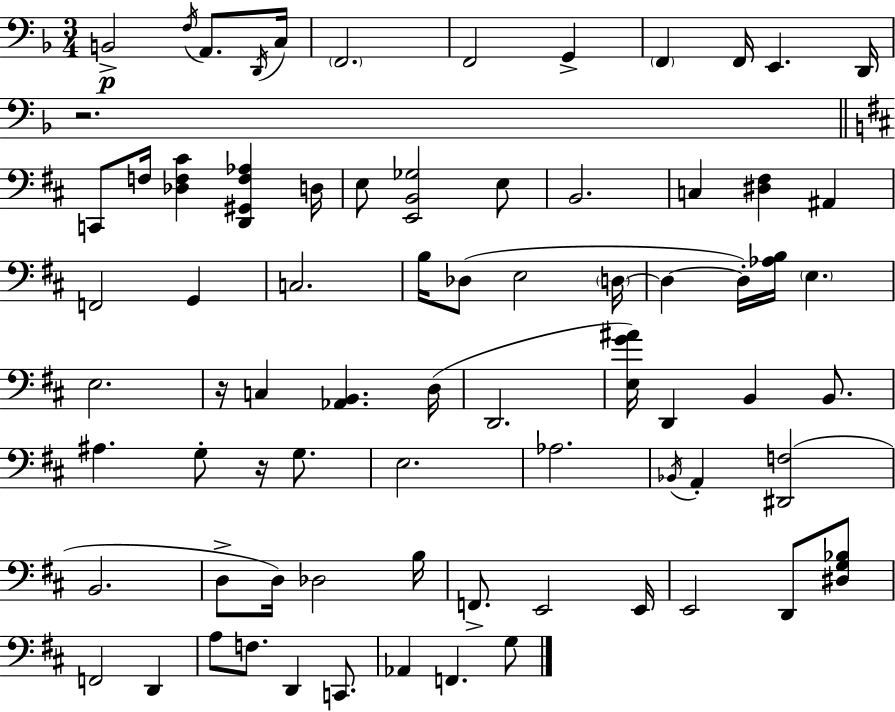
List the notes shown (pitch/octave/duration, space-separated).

B2/h {F3/s} A2/e. {D2/s} C3/s F2/h. F2/h G2/q F2/q F2/s E2/q. D2/s R/h. C2/e F3/s [Db3,F3,C#4]/q [D2,G#2,F3,Ab3]/q D3/s E3/e [E2,B2,Gb3]/h E3/e B2/h. C3/q [D#3,F#3]/q A#2/q F2/h G2/q C3/h. B3/s Db3/e E3/h D3/s D3/q D3/s [Ab3,B3]/s E3/q. E3/h. R/s C3/q [Ab2,B2]/q. D3/s D2/h. [E3,G4,A#4]/s D2/q B2/q B2/e. A#3/q. G3/e R/s G3/e. E3/h. Ab3/h. {Bb2/s} A2/q [D#2,F3]/h B2/h. D3/e D3/s Db3/h B3/s F2/e. E2/h E2/s E2/h D2/e [D#3,G3,Bb3]/e F2/h D2/q A3/e F3/e. D2/q C2/e. Ab2/q F2/q. G3/e